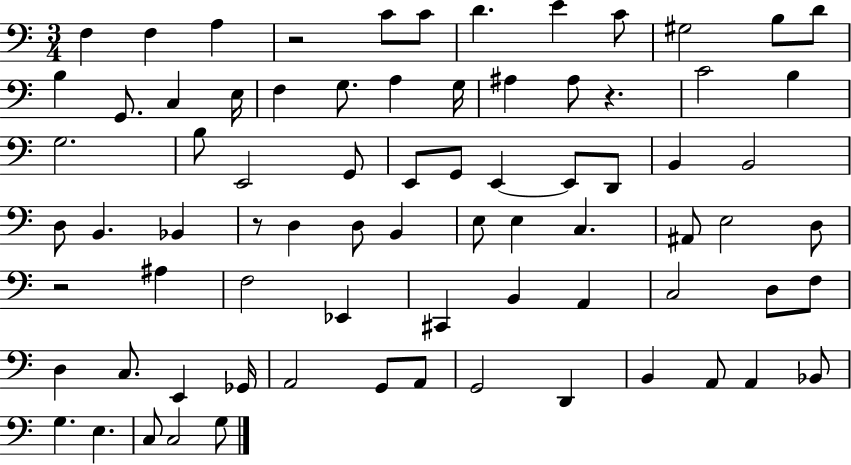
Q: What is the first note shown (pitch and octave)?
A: F3